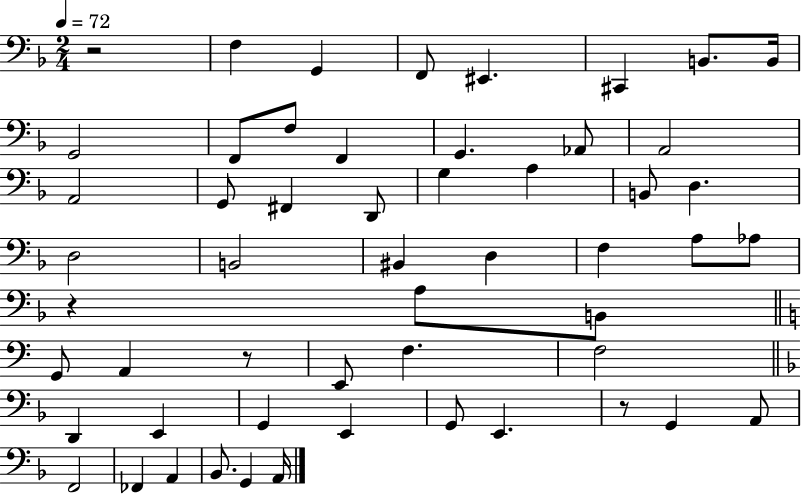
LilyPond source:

{
  \clef bass
  \numericTimeSignature
  \time 2/4
  \key f \major
  \tempo 4 = 72
  r2 | f4 g,4 | f,8 eis,4. | cis,4 b,8. b,16 | \break g,2 | f,8 f8 f,4 | g,4. aes,8 | a,2 | \break a,2 | g,8 fis,4 d,8 | g4 a4 | b,8 d4. | \break d2 | b,2 | bis,4 d4 | f4 a8 aes8 | \break r4 a8 b,8 | \bar "||" \break \key c \major g,8 a,4 r8 | e,8 f4. | f2 | \bar "||" \break \key f \major d,4 e,4 | g,4 e,4 | g,8 e,4. | r8 g,4 a,8 | \break f,2 | fes,4 a,4 | bes,8. g,4 a,16 | \bar "|."
}